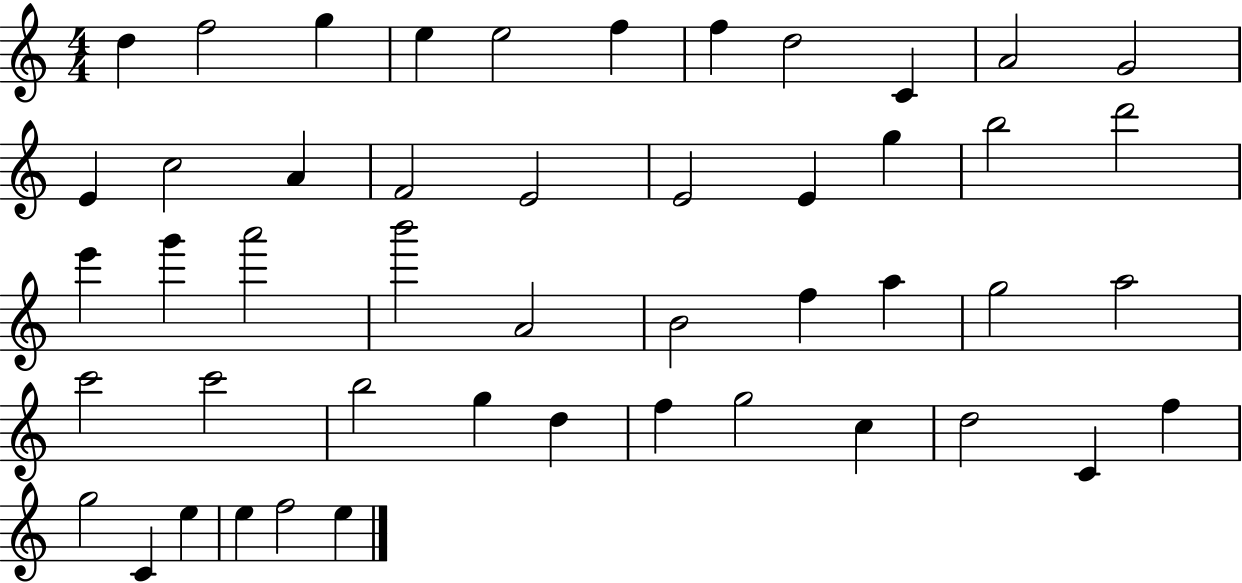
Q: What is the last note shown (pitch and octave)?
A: E5